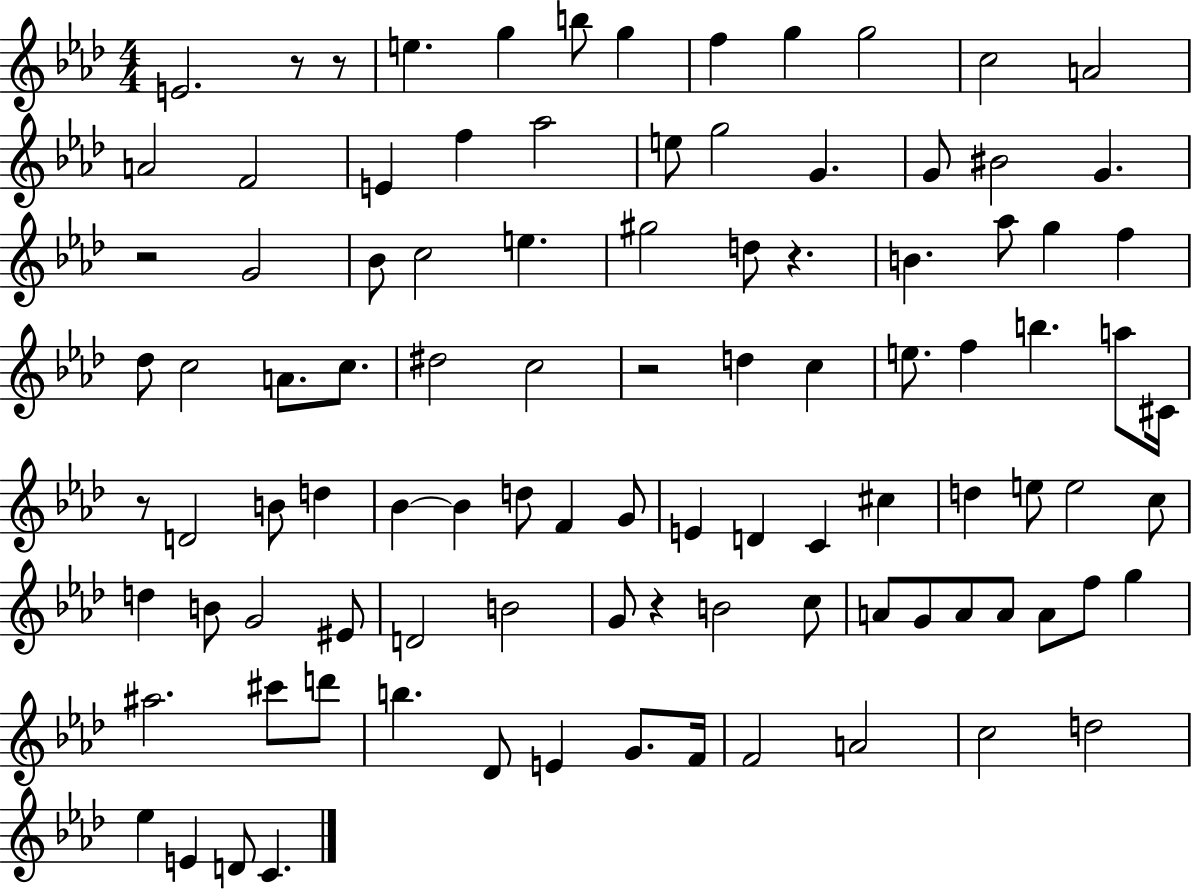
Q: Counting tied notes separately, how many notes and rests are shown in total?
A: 99